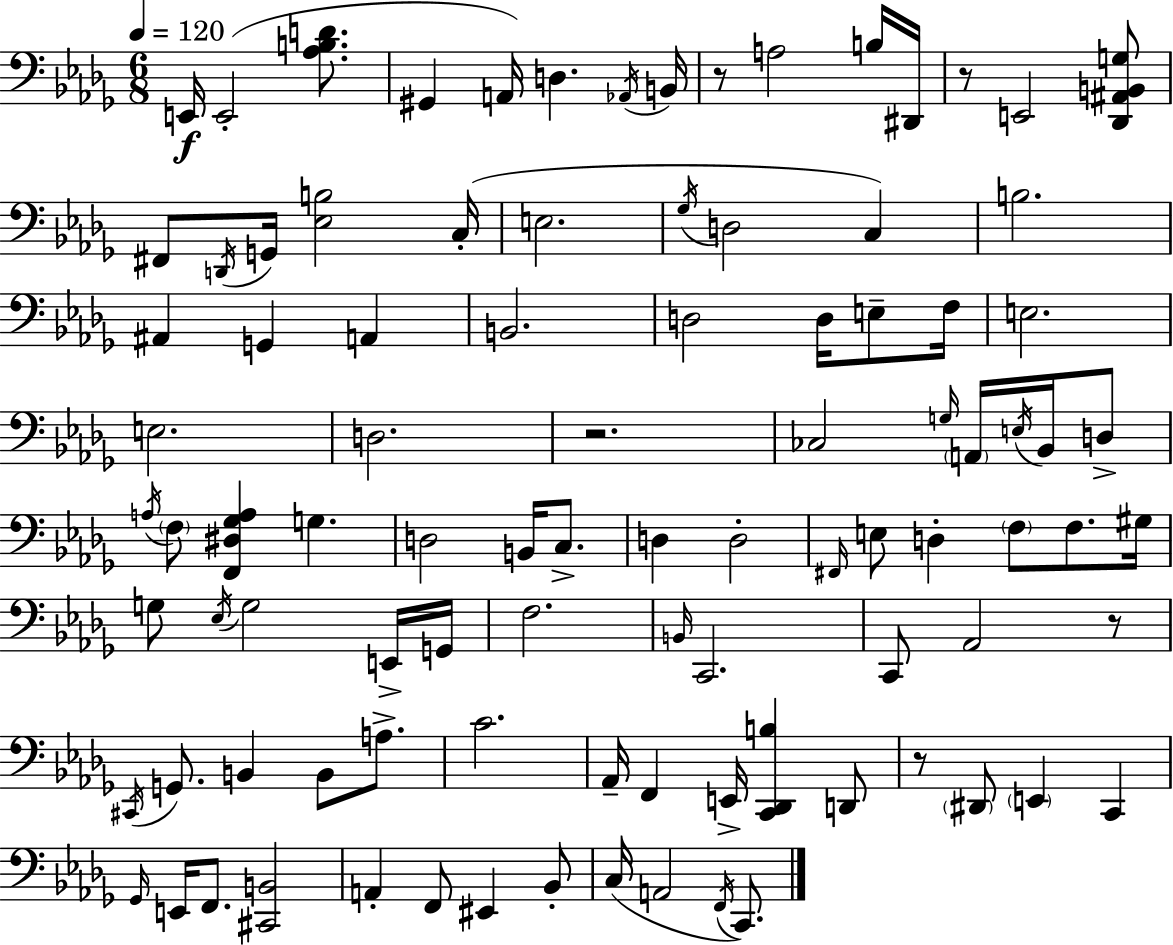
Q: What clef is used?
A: bass